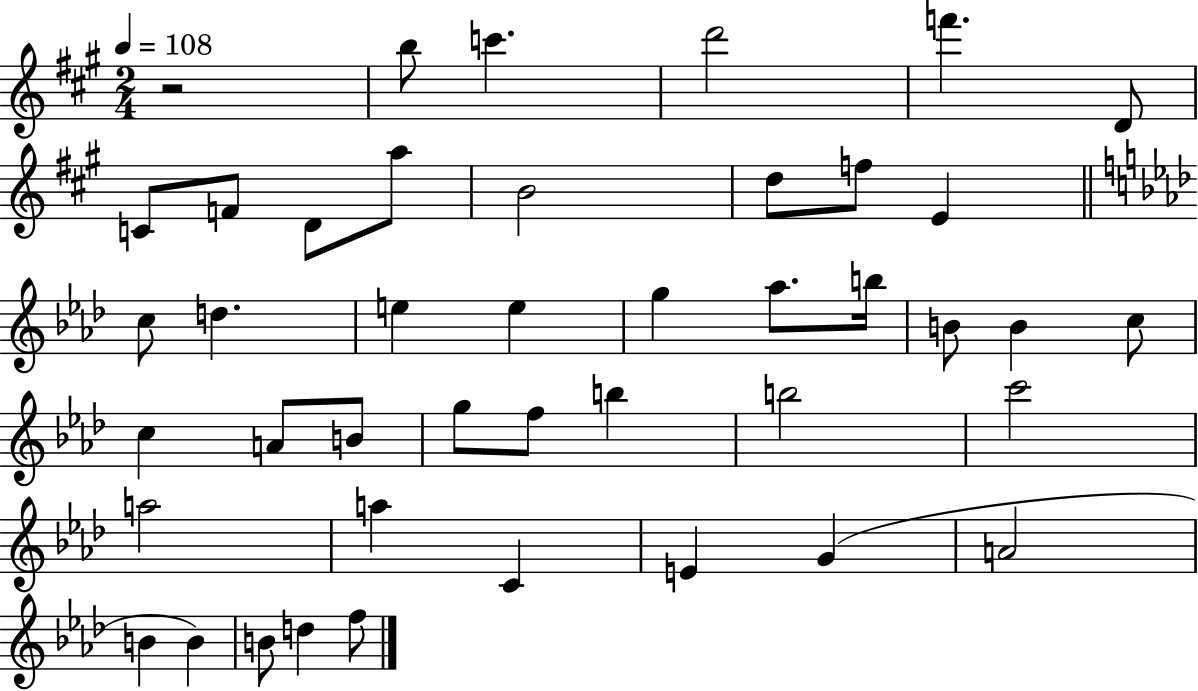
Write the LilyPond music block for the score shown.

{
  \clef treble
  \numericTimeSignature
  \time 2/4
  \key a \major
  \tempo 4 = 108
  r2 | b''8 c'''4. | d'''2 | f'''4. d'8 | \break c'8 f'8 d'8 a''8 | b'2 | d''8 f''8 e'4 | \bar "||" \break \key aes \major c''8 d''4. | e''4 e''4 | g''4 aes''8. b''16 | b'8 b'4 c''8 | \break c''4 a'8 b'8 | g''8 f''8 b''4 | b''2 | c'''2 | \break a''2 | a''4 c'4 | e'4 g'4( | a'2 | \break b'4 b'4) | b'8 d''4 f''8 | \bar "|."
}